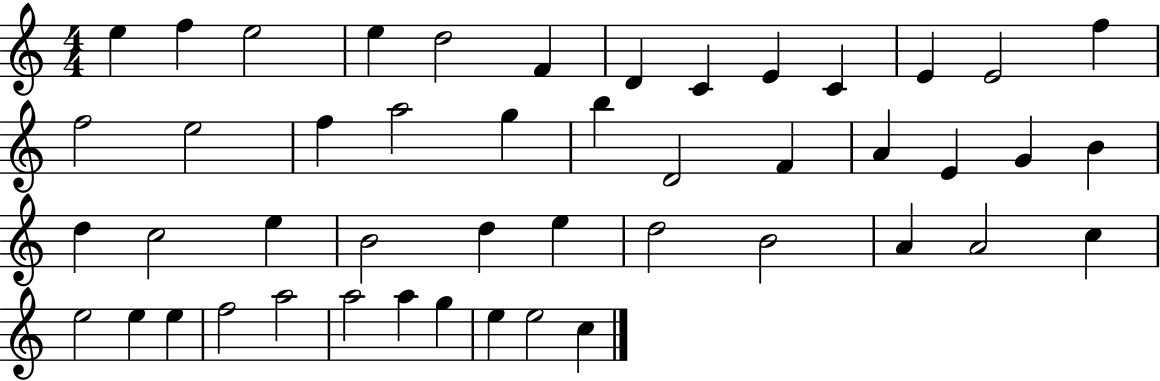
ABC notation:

X:1
T:
M:4/4
L:1/8
K:C
e2 f2 e4 | e2 d4 F2 | D2 C2 E2 C2 | E2 E4 f2 |
f4 e4 | f2 a4 g2 | b2 D4 F2 | A2 E2 G2 B2 |
d2 c4 e2 | B4 d2 e2 | d4 B4 | A2 A4 c2 |
e4 e2 e2 | f4 a4 | a4 a2 g2 | e2 e4 c2 |]